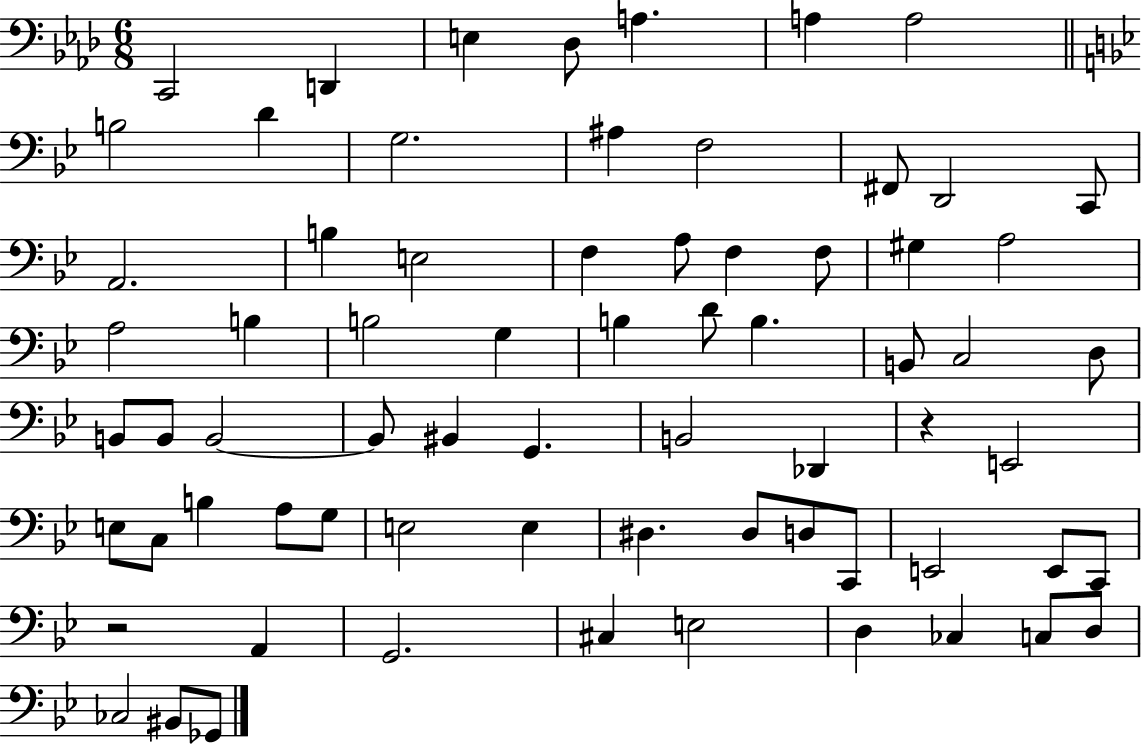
C2/h D2/q E3/q Db3/e A3/q. A3/q A3/h B3/h D4/q G3/h. A#3/q F3/h F#2/e D2/h C2/e A2/h. B3/q E3/h F3/q A3/e F3/q F3/e G#3/q A3/h A3/h B3/q B3/h G3/q B3/q D4/e B3/q. B2/e C3/h D3/e B2/e B2/e B2/h B2/e B#2/q G2/q. B2/h Db2/q R/q E2/h E3/e C3/e B3/q A3/e G3/e E3/h E3/q D#3/q. D#3/e D3/e C2/e E2/h E2/e C2/e R/h A2/q G2/h. C#3/q E3/h D3/q Cb3/q C3/e D3/e Cb3/h B#2/e Gb2/e